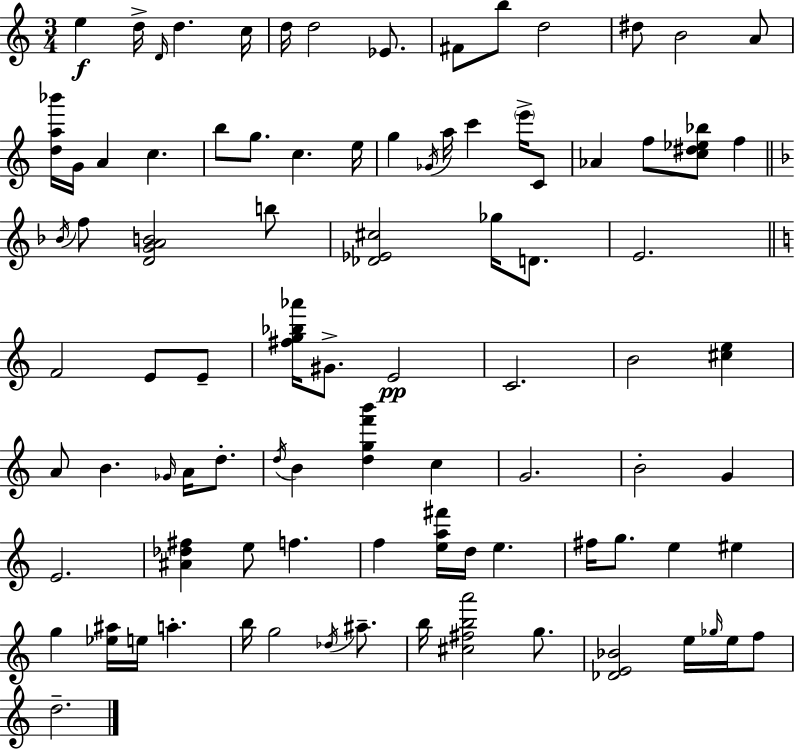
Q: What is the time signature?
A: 3/4